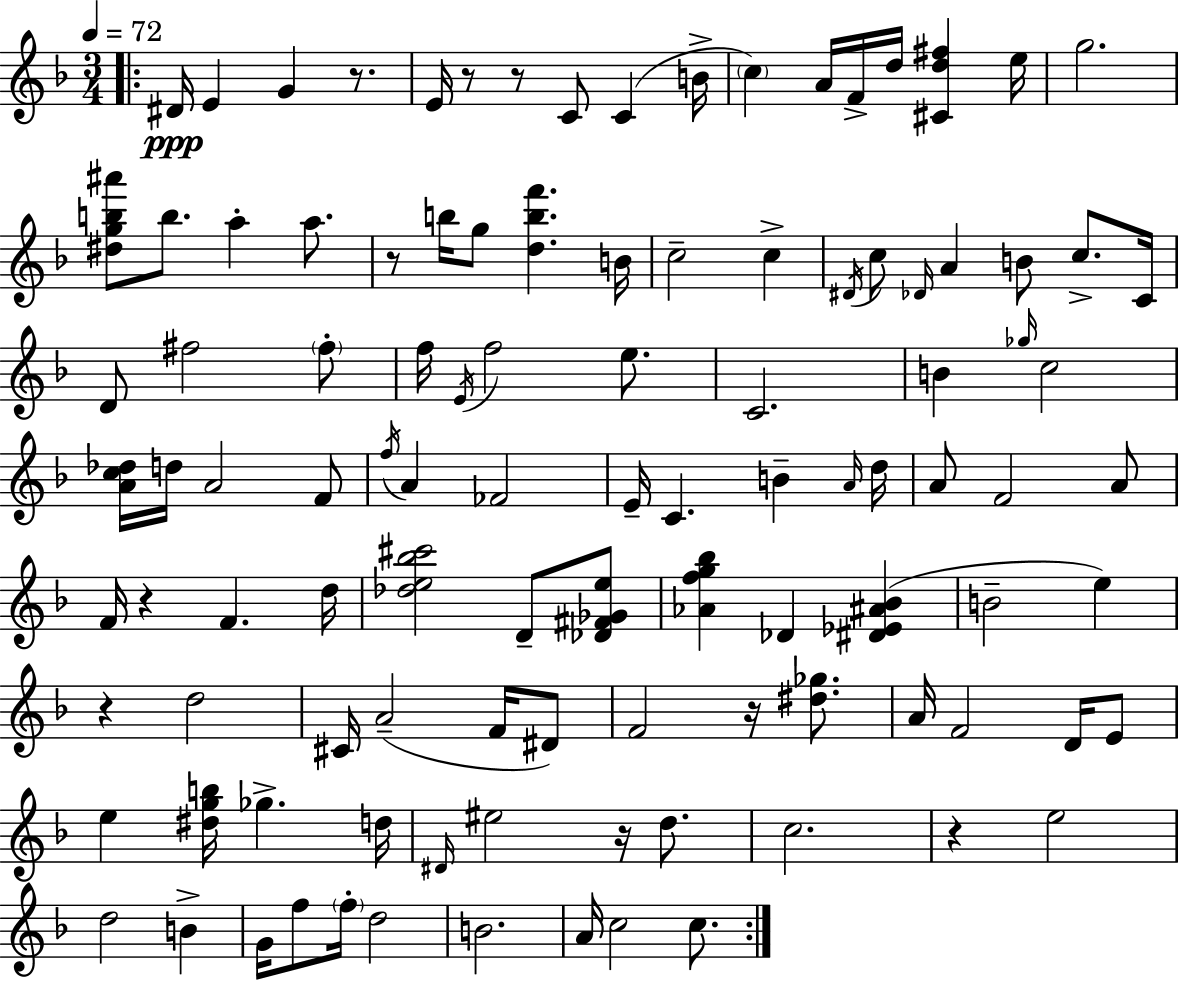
X:1
T:
M:3/4
L:1/8
Q:1/4=72
K:Dm
|: !ppp!^D/2 E2 G2 z3/2 | E/2 z z C (C2 !accent!=B/2 | c2) A/2 !accent!F/2 d/2 [^Cd^f]2 e/2 | g6 |
[^dg=b^a'] =b3/2 .=a2 =a3/2 | z =b/2 g [d=bf']3 =B/2 | !tenuto!c4 !accent!c2 | {/^D/2} c {_D/2} A2 =B !accent!c3/2 C/2 |
D ^f4 .^f | f/2 {/E/2} f4 e3/2 | C6 | =B2 {_g/2} c4 |
[Ac_d]/2 =d/2 A4 F | {/f/2} A2 _F4 | !tenuto!E/2 C3 !tenuto!=B2 {A/2} d/2 | A F4 A |
F/2 z2 F3 d/2 | [_deb^c']4 !tenuto!=D [_D^F_Ge] | [_Afgb]2 _D2 ([^D_E^AB]2 | !tenuto!=B4 e2) |
z2 d4 | ^C/2 (!tenuto!A4 F/2 ^D) | F4 z/2 [^d_g]3/2 | A/2 F4 D/2 E |
e2 [^dg=b]/2 !accent!_g3 =d/2 | {^D/2} ^e4 z/2 =d3/2 | c6 | z2 e4 |
d4 !accent!=B2 | G/2 f .f/2 d4 | =B6 | A/2 c4 c3/2 :|